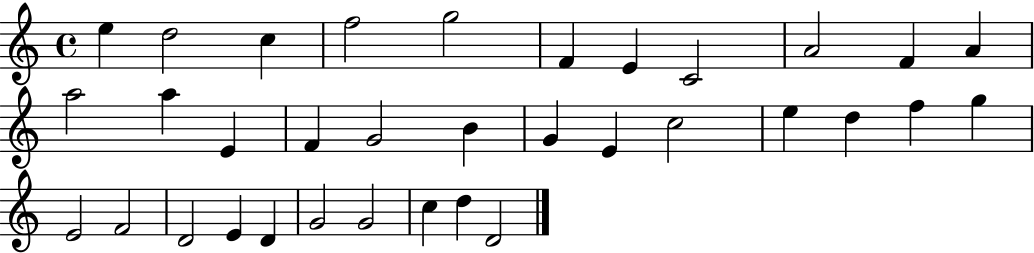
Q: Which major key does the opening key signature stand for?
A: C major